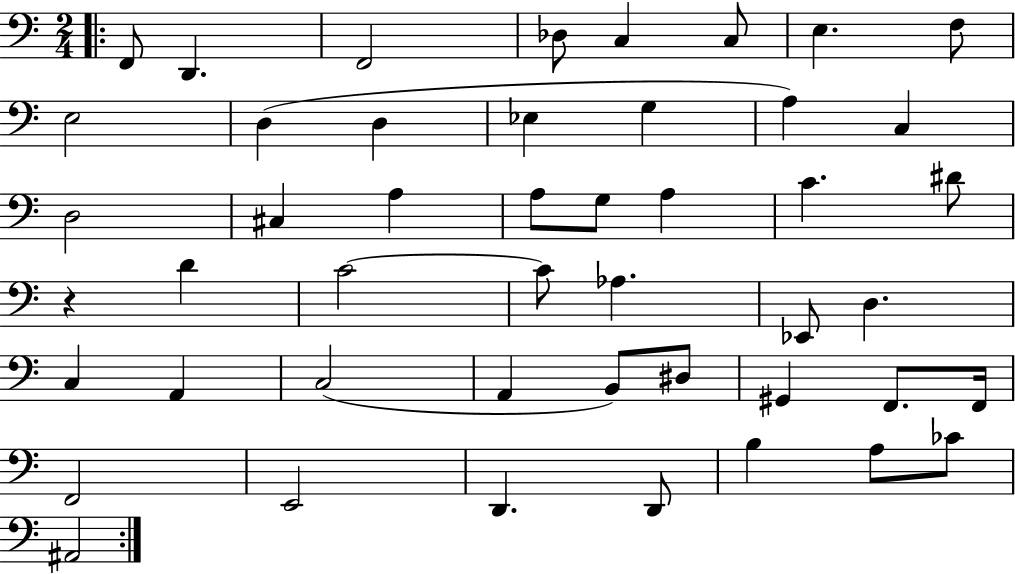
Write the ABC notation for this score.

X:1
T:
M:2/4
L:1/8
K:C clef=bass
|: F,, D,,3 | F,,4 | _D, C,2 C, | E,3 F, |
E,4 | (D,2 D,2 | _E,2 G,2 | A,2) C,2 |
D,4 | ^C,2 A,2 | A, G, A,2 | C3 ^D |
z2 D2 | C4- | C _A,3 | _E,, D,3 |
C,2 A,,2 | (C,4 | A,,2 B,,) ^D, | ^G,,2 F,,3/2 F,,/2 |
F,,4 | E,,4 | D,,3 D,, | B,2 A, _C |
^A,,4 :|